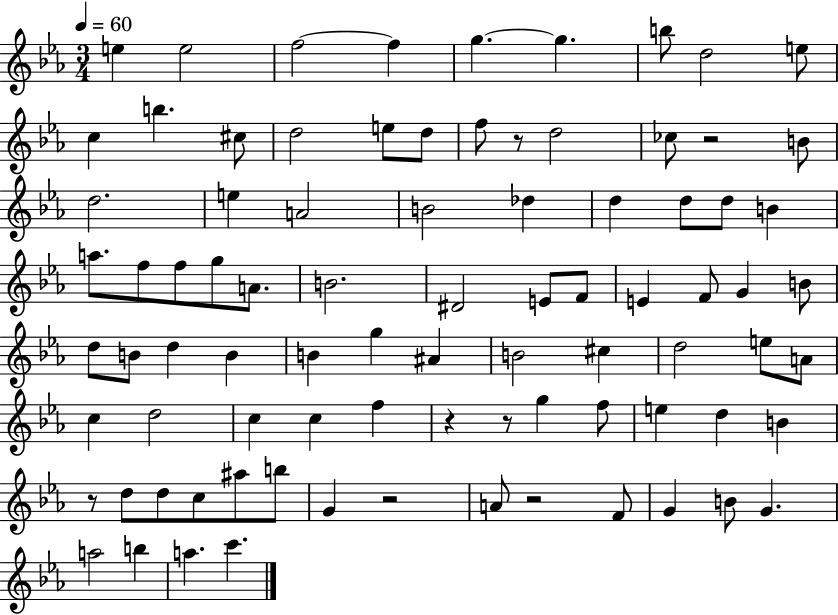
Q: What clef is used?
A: treble